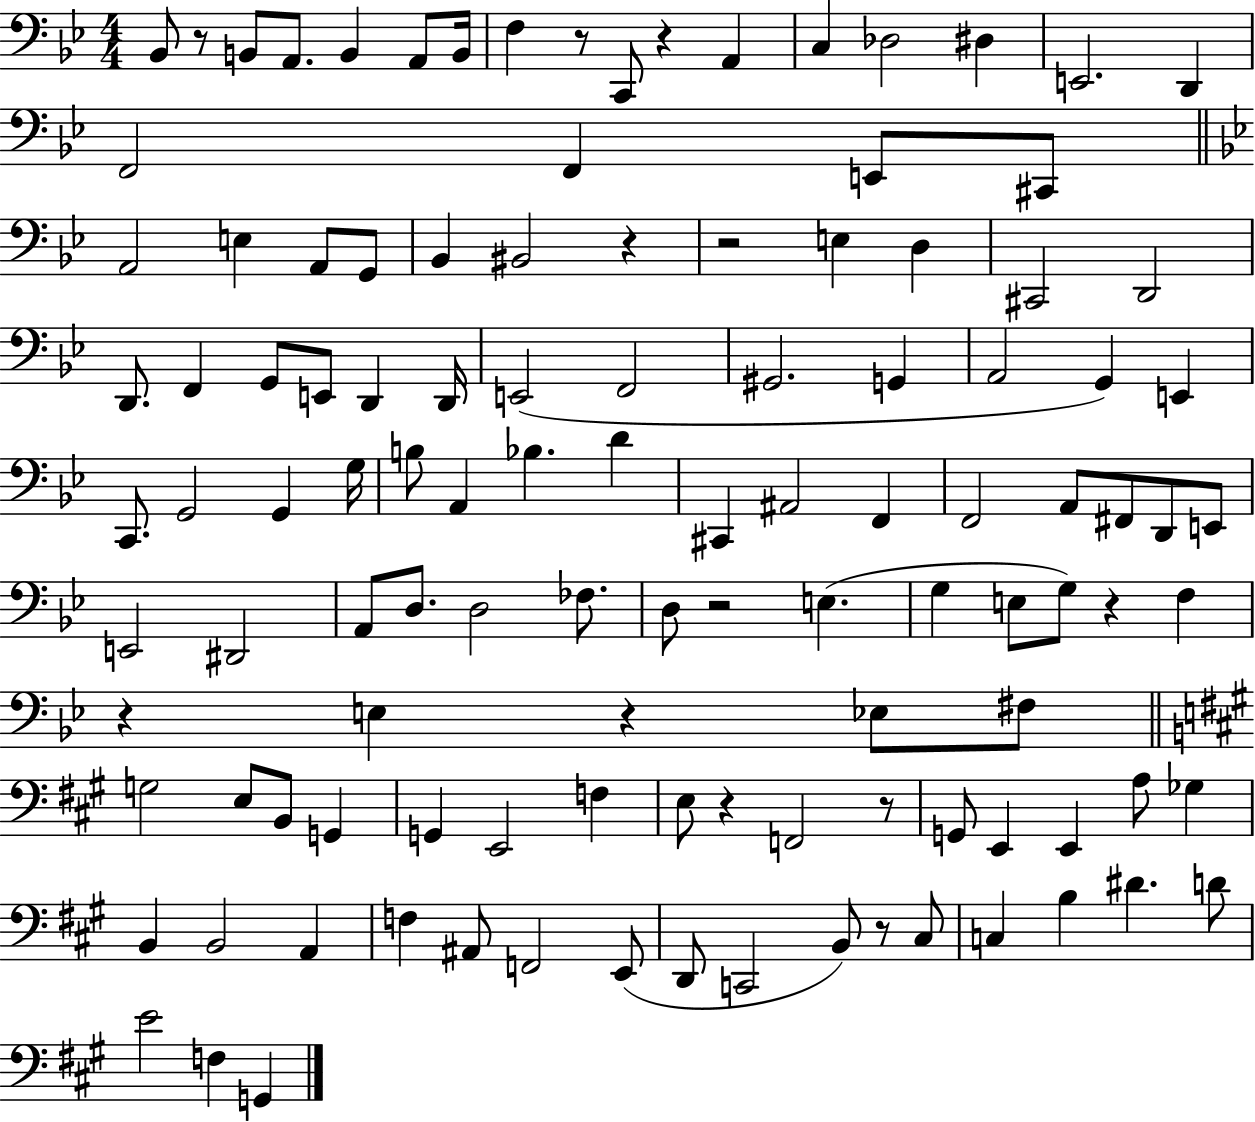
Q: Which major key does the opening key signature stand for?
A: Bb major